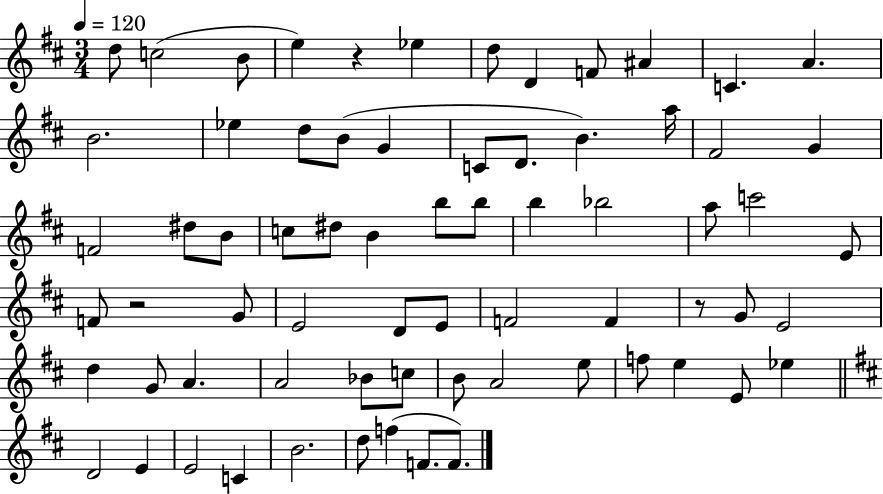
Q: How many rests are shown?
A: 3